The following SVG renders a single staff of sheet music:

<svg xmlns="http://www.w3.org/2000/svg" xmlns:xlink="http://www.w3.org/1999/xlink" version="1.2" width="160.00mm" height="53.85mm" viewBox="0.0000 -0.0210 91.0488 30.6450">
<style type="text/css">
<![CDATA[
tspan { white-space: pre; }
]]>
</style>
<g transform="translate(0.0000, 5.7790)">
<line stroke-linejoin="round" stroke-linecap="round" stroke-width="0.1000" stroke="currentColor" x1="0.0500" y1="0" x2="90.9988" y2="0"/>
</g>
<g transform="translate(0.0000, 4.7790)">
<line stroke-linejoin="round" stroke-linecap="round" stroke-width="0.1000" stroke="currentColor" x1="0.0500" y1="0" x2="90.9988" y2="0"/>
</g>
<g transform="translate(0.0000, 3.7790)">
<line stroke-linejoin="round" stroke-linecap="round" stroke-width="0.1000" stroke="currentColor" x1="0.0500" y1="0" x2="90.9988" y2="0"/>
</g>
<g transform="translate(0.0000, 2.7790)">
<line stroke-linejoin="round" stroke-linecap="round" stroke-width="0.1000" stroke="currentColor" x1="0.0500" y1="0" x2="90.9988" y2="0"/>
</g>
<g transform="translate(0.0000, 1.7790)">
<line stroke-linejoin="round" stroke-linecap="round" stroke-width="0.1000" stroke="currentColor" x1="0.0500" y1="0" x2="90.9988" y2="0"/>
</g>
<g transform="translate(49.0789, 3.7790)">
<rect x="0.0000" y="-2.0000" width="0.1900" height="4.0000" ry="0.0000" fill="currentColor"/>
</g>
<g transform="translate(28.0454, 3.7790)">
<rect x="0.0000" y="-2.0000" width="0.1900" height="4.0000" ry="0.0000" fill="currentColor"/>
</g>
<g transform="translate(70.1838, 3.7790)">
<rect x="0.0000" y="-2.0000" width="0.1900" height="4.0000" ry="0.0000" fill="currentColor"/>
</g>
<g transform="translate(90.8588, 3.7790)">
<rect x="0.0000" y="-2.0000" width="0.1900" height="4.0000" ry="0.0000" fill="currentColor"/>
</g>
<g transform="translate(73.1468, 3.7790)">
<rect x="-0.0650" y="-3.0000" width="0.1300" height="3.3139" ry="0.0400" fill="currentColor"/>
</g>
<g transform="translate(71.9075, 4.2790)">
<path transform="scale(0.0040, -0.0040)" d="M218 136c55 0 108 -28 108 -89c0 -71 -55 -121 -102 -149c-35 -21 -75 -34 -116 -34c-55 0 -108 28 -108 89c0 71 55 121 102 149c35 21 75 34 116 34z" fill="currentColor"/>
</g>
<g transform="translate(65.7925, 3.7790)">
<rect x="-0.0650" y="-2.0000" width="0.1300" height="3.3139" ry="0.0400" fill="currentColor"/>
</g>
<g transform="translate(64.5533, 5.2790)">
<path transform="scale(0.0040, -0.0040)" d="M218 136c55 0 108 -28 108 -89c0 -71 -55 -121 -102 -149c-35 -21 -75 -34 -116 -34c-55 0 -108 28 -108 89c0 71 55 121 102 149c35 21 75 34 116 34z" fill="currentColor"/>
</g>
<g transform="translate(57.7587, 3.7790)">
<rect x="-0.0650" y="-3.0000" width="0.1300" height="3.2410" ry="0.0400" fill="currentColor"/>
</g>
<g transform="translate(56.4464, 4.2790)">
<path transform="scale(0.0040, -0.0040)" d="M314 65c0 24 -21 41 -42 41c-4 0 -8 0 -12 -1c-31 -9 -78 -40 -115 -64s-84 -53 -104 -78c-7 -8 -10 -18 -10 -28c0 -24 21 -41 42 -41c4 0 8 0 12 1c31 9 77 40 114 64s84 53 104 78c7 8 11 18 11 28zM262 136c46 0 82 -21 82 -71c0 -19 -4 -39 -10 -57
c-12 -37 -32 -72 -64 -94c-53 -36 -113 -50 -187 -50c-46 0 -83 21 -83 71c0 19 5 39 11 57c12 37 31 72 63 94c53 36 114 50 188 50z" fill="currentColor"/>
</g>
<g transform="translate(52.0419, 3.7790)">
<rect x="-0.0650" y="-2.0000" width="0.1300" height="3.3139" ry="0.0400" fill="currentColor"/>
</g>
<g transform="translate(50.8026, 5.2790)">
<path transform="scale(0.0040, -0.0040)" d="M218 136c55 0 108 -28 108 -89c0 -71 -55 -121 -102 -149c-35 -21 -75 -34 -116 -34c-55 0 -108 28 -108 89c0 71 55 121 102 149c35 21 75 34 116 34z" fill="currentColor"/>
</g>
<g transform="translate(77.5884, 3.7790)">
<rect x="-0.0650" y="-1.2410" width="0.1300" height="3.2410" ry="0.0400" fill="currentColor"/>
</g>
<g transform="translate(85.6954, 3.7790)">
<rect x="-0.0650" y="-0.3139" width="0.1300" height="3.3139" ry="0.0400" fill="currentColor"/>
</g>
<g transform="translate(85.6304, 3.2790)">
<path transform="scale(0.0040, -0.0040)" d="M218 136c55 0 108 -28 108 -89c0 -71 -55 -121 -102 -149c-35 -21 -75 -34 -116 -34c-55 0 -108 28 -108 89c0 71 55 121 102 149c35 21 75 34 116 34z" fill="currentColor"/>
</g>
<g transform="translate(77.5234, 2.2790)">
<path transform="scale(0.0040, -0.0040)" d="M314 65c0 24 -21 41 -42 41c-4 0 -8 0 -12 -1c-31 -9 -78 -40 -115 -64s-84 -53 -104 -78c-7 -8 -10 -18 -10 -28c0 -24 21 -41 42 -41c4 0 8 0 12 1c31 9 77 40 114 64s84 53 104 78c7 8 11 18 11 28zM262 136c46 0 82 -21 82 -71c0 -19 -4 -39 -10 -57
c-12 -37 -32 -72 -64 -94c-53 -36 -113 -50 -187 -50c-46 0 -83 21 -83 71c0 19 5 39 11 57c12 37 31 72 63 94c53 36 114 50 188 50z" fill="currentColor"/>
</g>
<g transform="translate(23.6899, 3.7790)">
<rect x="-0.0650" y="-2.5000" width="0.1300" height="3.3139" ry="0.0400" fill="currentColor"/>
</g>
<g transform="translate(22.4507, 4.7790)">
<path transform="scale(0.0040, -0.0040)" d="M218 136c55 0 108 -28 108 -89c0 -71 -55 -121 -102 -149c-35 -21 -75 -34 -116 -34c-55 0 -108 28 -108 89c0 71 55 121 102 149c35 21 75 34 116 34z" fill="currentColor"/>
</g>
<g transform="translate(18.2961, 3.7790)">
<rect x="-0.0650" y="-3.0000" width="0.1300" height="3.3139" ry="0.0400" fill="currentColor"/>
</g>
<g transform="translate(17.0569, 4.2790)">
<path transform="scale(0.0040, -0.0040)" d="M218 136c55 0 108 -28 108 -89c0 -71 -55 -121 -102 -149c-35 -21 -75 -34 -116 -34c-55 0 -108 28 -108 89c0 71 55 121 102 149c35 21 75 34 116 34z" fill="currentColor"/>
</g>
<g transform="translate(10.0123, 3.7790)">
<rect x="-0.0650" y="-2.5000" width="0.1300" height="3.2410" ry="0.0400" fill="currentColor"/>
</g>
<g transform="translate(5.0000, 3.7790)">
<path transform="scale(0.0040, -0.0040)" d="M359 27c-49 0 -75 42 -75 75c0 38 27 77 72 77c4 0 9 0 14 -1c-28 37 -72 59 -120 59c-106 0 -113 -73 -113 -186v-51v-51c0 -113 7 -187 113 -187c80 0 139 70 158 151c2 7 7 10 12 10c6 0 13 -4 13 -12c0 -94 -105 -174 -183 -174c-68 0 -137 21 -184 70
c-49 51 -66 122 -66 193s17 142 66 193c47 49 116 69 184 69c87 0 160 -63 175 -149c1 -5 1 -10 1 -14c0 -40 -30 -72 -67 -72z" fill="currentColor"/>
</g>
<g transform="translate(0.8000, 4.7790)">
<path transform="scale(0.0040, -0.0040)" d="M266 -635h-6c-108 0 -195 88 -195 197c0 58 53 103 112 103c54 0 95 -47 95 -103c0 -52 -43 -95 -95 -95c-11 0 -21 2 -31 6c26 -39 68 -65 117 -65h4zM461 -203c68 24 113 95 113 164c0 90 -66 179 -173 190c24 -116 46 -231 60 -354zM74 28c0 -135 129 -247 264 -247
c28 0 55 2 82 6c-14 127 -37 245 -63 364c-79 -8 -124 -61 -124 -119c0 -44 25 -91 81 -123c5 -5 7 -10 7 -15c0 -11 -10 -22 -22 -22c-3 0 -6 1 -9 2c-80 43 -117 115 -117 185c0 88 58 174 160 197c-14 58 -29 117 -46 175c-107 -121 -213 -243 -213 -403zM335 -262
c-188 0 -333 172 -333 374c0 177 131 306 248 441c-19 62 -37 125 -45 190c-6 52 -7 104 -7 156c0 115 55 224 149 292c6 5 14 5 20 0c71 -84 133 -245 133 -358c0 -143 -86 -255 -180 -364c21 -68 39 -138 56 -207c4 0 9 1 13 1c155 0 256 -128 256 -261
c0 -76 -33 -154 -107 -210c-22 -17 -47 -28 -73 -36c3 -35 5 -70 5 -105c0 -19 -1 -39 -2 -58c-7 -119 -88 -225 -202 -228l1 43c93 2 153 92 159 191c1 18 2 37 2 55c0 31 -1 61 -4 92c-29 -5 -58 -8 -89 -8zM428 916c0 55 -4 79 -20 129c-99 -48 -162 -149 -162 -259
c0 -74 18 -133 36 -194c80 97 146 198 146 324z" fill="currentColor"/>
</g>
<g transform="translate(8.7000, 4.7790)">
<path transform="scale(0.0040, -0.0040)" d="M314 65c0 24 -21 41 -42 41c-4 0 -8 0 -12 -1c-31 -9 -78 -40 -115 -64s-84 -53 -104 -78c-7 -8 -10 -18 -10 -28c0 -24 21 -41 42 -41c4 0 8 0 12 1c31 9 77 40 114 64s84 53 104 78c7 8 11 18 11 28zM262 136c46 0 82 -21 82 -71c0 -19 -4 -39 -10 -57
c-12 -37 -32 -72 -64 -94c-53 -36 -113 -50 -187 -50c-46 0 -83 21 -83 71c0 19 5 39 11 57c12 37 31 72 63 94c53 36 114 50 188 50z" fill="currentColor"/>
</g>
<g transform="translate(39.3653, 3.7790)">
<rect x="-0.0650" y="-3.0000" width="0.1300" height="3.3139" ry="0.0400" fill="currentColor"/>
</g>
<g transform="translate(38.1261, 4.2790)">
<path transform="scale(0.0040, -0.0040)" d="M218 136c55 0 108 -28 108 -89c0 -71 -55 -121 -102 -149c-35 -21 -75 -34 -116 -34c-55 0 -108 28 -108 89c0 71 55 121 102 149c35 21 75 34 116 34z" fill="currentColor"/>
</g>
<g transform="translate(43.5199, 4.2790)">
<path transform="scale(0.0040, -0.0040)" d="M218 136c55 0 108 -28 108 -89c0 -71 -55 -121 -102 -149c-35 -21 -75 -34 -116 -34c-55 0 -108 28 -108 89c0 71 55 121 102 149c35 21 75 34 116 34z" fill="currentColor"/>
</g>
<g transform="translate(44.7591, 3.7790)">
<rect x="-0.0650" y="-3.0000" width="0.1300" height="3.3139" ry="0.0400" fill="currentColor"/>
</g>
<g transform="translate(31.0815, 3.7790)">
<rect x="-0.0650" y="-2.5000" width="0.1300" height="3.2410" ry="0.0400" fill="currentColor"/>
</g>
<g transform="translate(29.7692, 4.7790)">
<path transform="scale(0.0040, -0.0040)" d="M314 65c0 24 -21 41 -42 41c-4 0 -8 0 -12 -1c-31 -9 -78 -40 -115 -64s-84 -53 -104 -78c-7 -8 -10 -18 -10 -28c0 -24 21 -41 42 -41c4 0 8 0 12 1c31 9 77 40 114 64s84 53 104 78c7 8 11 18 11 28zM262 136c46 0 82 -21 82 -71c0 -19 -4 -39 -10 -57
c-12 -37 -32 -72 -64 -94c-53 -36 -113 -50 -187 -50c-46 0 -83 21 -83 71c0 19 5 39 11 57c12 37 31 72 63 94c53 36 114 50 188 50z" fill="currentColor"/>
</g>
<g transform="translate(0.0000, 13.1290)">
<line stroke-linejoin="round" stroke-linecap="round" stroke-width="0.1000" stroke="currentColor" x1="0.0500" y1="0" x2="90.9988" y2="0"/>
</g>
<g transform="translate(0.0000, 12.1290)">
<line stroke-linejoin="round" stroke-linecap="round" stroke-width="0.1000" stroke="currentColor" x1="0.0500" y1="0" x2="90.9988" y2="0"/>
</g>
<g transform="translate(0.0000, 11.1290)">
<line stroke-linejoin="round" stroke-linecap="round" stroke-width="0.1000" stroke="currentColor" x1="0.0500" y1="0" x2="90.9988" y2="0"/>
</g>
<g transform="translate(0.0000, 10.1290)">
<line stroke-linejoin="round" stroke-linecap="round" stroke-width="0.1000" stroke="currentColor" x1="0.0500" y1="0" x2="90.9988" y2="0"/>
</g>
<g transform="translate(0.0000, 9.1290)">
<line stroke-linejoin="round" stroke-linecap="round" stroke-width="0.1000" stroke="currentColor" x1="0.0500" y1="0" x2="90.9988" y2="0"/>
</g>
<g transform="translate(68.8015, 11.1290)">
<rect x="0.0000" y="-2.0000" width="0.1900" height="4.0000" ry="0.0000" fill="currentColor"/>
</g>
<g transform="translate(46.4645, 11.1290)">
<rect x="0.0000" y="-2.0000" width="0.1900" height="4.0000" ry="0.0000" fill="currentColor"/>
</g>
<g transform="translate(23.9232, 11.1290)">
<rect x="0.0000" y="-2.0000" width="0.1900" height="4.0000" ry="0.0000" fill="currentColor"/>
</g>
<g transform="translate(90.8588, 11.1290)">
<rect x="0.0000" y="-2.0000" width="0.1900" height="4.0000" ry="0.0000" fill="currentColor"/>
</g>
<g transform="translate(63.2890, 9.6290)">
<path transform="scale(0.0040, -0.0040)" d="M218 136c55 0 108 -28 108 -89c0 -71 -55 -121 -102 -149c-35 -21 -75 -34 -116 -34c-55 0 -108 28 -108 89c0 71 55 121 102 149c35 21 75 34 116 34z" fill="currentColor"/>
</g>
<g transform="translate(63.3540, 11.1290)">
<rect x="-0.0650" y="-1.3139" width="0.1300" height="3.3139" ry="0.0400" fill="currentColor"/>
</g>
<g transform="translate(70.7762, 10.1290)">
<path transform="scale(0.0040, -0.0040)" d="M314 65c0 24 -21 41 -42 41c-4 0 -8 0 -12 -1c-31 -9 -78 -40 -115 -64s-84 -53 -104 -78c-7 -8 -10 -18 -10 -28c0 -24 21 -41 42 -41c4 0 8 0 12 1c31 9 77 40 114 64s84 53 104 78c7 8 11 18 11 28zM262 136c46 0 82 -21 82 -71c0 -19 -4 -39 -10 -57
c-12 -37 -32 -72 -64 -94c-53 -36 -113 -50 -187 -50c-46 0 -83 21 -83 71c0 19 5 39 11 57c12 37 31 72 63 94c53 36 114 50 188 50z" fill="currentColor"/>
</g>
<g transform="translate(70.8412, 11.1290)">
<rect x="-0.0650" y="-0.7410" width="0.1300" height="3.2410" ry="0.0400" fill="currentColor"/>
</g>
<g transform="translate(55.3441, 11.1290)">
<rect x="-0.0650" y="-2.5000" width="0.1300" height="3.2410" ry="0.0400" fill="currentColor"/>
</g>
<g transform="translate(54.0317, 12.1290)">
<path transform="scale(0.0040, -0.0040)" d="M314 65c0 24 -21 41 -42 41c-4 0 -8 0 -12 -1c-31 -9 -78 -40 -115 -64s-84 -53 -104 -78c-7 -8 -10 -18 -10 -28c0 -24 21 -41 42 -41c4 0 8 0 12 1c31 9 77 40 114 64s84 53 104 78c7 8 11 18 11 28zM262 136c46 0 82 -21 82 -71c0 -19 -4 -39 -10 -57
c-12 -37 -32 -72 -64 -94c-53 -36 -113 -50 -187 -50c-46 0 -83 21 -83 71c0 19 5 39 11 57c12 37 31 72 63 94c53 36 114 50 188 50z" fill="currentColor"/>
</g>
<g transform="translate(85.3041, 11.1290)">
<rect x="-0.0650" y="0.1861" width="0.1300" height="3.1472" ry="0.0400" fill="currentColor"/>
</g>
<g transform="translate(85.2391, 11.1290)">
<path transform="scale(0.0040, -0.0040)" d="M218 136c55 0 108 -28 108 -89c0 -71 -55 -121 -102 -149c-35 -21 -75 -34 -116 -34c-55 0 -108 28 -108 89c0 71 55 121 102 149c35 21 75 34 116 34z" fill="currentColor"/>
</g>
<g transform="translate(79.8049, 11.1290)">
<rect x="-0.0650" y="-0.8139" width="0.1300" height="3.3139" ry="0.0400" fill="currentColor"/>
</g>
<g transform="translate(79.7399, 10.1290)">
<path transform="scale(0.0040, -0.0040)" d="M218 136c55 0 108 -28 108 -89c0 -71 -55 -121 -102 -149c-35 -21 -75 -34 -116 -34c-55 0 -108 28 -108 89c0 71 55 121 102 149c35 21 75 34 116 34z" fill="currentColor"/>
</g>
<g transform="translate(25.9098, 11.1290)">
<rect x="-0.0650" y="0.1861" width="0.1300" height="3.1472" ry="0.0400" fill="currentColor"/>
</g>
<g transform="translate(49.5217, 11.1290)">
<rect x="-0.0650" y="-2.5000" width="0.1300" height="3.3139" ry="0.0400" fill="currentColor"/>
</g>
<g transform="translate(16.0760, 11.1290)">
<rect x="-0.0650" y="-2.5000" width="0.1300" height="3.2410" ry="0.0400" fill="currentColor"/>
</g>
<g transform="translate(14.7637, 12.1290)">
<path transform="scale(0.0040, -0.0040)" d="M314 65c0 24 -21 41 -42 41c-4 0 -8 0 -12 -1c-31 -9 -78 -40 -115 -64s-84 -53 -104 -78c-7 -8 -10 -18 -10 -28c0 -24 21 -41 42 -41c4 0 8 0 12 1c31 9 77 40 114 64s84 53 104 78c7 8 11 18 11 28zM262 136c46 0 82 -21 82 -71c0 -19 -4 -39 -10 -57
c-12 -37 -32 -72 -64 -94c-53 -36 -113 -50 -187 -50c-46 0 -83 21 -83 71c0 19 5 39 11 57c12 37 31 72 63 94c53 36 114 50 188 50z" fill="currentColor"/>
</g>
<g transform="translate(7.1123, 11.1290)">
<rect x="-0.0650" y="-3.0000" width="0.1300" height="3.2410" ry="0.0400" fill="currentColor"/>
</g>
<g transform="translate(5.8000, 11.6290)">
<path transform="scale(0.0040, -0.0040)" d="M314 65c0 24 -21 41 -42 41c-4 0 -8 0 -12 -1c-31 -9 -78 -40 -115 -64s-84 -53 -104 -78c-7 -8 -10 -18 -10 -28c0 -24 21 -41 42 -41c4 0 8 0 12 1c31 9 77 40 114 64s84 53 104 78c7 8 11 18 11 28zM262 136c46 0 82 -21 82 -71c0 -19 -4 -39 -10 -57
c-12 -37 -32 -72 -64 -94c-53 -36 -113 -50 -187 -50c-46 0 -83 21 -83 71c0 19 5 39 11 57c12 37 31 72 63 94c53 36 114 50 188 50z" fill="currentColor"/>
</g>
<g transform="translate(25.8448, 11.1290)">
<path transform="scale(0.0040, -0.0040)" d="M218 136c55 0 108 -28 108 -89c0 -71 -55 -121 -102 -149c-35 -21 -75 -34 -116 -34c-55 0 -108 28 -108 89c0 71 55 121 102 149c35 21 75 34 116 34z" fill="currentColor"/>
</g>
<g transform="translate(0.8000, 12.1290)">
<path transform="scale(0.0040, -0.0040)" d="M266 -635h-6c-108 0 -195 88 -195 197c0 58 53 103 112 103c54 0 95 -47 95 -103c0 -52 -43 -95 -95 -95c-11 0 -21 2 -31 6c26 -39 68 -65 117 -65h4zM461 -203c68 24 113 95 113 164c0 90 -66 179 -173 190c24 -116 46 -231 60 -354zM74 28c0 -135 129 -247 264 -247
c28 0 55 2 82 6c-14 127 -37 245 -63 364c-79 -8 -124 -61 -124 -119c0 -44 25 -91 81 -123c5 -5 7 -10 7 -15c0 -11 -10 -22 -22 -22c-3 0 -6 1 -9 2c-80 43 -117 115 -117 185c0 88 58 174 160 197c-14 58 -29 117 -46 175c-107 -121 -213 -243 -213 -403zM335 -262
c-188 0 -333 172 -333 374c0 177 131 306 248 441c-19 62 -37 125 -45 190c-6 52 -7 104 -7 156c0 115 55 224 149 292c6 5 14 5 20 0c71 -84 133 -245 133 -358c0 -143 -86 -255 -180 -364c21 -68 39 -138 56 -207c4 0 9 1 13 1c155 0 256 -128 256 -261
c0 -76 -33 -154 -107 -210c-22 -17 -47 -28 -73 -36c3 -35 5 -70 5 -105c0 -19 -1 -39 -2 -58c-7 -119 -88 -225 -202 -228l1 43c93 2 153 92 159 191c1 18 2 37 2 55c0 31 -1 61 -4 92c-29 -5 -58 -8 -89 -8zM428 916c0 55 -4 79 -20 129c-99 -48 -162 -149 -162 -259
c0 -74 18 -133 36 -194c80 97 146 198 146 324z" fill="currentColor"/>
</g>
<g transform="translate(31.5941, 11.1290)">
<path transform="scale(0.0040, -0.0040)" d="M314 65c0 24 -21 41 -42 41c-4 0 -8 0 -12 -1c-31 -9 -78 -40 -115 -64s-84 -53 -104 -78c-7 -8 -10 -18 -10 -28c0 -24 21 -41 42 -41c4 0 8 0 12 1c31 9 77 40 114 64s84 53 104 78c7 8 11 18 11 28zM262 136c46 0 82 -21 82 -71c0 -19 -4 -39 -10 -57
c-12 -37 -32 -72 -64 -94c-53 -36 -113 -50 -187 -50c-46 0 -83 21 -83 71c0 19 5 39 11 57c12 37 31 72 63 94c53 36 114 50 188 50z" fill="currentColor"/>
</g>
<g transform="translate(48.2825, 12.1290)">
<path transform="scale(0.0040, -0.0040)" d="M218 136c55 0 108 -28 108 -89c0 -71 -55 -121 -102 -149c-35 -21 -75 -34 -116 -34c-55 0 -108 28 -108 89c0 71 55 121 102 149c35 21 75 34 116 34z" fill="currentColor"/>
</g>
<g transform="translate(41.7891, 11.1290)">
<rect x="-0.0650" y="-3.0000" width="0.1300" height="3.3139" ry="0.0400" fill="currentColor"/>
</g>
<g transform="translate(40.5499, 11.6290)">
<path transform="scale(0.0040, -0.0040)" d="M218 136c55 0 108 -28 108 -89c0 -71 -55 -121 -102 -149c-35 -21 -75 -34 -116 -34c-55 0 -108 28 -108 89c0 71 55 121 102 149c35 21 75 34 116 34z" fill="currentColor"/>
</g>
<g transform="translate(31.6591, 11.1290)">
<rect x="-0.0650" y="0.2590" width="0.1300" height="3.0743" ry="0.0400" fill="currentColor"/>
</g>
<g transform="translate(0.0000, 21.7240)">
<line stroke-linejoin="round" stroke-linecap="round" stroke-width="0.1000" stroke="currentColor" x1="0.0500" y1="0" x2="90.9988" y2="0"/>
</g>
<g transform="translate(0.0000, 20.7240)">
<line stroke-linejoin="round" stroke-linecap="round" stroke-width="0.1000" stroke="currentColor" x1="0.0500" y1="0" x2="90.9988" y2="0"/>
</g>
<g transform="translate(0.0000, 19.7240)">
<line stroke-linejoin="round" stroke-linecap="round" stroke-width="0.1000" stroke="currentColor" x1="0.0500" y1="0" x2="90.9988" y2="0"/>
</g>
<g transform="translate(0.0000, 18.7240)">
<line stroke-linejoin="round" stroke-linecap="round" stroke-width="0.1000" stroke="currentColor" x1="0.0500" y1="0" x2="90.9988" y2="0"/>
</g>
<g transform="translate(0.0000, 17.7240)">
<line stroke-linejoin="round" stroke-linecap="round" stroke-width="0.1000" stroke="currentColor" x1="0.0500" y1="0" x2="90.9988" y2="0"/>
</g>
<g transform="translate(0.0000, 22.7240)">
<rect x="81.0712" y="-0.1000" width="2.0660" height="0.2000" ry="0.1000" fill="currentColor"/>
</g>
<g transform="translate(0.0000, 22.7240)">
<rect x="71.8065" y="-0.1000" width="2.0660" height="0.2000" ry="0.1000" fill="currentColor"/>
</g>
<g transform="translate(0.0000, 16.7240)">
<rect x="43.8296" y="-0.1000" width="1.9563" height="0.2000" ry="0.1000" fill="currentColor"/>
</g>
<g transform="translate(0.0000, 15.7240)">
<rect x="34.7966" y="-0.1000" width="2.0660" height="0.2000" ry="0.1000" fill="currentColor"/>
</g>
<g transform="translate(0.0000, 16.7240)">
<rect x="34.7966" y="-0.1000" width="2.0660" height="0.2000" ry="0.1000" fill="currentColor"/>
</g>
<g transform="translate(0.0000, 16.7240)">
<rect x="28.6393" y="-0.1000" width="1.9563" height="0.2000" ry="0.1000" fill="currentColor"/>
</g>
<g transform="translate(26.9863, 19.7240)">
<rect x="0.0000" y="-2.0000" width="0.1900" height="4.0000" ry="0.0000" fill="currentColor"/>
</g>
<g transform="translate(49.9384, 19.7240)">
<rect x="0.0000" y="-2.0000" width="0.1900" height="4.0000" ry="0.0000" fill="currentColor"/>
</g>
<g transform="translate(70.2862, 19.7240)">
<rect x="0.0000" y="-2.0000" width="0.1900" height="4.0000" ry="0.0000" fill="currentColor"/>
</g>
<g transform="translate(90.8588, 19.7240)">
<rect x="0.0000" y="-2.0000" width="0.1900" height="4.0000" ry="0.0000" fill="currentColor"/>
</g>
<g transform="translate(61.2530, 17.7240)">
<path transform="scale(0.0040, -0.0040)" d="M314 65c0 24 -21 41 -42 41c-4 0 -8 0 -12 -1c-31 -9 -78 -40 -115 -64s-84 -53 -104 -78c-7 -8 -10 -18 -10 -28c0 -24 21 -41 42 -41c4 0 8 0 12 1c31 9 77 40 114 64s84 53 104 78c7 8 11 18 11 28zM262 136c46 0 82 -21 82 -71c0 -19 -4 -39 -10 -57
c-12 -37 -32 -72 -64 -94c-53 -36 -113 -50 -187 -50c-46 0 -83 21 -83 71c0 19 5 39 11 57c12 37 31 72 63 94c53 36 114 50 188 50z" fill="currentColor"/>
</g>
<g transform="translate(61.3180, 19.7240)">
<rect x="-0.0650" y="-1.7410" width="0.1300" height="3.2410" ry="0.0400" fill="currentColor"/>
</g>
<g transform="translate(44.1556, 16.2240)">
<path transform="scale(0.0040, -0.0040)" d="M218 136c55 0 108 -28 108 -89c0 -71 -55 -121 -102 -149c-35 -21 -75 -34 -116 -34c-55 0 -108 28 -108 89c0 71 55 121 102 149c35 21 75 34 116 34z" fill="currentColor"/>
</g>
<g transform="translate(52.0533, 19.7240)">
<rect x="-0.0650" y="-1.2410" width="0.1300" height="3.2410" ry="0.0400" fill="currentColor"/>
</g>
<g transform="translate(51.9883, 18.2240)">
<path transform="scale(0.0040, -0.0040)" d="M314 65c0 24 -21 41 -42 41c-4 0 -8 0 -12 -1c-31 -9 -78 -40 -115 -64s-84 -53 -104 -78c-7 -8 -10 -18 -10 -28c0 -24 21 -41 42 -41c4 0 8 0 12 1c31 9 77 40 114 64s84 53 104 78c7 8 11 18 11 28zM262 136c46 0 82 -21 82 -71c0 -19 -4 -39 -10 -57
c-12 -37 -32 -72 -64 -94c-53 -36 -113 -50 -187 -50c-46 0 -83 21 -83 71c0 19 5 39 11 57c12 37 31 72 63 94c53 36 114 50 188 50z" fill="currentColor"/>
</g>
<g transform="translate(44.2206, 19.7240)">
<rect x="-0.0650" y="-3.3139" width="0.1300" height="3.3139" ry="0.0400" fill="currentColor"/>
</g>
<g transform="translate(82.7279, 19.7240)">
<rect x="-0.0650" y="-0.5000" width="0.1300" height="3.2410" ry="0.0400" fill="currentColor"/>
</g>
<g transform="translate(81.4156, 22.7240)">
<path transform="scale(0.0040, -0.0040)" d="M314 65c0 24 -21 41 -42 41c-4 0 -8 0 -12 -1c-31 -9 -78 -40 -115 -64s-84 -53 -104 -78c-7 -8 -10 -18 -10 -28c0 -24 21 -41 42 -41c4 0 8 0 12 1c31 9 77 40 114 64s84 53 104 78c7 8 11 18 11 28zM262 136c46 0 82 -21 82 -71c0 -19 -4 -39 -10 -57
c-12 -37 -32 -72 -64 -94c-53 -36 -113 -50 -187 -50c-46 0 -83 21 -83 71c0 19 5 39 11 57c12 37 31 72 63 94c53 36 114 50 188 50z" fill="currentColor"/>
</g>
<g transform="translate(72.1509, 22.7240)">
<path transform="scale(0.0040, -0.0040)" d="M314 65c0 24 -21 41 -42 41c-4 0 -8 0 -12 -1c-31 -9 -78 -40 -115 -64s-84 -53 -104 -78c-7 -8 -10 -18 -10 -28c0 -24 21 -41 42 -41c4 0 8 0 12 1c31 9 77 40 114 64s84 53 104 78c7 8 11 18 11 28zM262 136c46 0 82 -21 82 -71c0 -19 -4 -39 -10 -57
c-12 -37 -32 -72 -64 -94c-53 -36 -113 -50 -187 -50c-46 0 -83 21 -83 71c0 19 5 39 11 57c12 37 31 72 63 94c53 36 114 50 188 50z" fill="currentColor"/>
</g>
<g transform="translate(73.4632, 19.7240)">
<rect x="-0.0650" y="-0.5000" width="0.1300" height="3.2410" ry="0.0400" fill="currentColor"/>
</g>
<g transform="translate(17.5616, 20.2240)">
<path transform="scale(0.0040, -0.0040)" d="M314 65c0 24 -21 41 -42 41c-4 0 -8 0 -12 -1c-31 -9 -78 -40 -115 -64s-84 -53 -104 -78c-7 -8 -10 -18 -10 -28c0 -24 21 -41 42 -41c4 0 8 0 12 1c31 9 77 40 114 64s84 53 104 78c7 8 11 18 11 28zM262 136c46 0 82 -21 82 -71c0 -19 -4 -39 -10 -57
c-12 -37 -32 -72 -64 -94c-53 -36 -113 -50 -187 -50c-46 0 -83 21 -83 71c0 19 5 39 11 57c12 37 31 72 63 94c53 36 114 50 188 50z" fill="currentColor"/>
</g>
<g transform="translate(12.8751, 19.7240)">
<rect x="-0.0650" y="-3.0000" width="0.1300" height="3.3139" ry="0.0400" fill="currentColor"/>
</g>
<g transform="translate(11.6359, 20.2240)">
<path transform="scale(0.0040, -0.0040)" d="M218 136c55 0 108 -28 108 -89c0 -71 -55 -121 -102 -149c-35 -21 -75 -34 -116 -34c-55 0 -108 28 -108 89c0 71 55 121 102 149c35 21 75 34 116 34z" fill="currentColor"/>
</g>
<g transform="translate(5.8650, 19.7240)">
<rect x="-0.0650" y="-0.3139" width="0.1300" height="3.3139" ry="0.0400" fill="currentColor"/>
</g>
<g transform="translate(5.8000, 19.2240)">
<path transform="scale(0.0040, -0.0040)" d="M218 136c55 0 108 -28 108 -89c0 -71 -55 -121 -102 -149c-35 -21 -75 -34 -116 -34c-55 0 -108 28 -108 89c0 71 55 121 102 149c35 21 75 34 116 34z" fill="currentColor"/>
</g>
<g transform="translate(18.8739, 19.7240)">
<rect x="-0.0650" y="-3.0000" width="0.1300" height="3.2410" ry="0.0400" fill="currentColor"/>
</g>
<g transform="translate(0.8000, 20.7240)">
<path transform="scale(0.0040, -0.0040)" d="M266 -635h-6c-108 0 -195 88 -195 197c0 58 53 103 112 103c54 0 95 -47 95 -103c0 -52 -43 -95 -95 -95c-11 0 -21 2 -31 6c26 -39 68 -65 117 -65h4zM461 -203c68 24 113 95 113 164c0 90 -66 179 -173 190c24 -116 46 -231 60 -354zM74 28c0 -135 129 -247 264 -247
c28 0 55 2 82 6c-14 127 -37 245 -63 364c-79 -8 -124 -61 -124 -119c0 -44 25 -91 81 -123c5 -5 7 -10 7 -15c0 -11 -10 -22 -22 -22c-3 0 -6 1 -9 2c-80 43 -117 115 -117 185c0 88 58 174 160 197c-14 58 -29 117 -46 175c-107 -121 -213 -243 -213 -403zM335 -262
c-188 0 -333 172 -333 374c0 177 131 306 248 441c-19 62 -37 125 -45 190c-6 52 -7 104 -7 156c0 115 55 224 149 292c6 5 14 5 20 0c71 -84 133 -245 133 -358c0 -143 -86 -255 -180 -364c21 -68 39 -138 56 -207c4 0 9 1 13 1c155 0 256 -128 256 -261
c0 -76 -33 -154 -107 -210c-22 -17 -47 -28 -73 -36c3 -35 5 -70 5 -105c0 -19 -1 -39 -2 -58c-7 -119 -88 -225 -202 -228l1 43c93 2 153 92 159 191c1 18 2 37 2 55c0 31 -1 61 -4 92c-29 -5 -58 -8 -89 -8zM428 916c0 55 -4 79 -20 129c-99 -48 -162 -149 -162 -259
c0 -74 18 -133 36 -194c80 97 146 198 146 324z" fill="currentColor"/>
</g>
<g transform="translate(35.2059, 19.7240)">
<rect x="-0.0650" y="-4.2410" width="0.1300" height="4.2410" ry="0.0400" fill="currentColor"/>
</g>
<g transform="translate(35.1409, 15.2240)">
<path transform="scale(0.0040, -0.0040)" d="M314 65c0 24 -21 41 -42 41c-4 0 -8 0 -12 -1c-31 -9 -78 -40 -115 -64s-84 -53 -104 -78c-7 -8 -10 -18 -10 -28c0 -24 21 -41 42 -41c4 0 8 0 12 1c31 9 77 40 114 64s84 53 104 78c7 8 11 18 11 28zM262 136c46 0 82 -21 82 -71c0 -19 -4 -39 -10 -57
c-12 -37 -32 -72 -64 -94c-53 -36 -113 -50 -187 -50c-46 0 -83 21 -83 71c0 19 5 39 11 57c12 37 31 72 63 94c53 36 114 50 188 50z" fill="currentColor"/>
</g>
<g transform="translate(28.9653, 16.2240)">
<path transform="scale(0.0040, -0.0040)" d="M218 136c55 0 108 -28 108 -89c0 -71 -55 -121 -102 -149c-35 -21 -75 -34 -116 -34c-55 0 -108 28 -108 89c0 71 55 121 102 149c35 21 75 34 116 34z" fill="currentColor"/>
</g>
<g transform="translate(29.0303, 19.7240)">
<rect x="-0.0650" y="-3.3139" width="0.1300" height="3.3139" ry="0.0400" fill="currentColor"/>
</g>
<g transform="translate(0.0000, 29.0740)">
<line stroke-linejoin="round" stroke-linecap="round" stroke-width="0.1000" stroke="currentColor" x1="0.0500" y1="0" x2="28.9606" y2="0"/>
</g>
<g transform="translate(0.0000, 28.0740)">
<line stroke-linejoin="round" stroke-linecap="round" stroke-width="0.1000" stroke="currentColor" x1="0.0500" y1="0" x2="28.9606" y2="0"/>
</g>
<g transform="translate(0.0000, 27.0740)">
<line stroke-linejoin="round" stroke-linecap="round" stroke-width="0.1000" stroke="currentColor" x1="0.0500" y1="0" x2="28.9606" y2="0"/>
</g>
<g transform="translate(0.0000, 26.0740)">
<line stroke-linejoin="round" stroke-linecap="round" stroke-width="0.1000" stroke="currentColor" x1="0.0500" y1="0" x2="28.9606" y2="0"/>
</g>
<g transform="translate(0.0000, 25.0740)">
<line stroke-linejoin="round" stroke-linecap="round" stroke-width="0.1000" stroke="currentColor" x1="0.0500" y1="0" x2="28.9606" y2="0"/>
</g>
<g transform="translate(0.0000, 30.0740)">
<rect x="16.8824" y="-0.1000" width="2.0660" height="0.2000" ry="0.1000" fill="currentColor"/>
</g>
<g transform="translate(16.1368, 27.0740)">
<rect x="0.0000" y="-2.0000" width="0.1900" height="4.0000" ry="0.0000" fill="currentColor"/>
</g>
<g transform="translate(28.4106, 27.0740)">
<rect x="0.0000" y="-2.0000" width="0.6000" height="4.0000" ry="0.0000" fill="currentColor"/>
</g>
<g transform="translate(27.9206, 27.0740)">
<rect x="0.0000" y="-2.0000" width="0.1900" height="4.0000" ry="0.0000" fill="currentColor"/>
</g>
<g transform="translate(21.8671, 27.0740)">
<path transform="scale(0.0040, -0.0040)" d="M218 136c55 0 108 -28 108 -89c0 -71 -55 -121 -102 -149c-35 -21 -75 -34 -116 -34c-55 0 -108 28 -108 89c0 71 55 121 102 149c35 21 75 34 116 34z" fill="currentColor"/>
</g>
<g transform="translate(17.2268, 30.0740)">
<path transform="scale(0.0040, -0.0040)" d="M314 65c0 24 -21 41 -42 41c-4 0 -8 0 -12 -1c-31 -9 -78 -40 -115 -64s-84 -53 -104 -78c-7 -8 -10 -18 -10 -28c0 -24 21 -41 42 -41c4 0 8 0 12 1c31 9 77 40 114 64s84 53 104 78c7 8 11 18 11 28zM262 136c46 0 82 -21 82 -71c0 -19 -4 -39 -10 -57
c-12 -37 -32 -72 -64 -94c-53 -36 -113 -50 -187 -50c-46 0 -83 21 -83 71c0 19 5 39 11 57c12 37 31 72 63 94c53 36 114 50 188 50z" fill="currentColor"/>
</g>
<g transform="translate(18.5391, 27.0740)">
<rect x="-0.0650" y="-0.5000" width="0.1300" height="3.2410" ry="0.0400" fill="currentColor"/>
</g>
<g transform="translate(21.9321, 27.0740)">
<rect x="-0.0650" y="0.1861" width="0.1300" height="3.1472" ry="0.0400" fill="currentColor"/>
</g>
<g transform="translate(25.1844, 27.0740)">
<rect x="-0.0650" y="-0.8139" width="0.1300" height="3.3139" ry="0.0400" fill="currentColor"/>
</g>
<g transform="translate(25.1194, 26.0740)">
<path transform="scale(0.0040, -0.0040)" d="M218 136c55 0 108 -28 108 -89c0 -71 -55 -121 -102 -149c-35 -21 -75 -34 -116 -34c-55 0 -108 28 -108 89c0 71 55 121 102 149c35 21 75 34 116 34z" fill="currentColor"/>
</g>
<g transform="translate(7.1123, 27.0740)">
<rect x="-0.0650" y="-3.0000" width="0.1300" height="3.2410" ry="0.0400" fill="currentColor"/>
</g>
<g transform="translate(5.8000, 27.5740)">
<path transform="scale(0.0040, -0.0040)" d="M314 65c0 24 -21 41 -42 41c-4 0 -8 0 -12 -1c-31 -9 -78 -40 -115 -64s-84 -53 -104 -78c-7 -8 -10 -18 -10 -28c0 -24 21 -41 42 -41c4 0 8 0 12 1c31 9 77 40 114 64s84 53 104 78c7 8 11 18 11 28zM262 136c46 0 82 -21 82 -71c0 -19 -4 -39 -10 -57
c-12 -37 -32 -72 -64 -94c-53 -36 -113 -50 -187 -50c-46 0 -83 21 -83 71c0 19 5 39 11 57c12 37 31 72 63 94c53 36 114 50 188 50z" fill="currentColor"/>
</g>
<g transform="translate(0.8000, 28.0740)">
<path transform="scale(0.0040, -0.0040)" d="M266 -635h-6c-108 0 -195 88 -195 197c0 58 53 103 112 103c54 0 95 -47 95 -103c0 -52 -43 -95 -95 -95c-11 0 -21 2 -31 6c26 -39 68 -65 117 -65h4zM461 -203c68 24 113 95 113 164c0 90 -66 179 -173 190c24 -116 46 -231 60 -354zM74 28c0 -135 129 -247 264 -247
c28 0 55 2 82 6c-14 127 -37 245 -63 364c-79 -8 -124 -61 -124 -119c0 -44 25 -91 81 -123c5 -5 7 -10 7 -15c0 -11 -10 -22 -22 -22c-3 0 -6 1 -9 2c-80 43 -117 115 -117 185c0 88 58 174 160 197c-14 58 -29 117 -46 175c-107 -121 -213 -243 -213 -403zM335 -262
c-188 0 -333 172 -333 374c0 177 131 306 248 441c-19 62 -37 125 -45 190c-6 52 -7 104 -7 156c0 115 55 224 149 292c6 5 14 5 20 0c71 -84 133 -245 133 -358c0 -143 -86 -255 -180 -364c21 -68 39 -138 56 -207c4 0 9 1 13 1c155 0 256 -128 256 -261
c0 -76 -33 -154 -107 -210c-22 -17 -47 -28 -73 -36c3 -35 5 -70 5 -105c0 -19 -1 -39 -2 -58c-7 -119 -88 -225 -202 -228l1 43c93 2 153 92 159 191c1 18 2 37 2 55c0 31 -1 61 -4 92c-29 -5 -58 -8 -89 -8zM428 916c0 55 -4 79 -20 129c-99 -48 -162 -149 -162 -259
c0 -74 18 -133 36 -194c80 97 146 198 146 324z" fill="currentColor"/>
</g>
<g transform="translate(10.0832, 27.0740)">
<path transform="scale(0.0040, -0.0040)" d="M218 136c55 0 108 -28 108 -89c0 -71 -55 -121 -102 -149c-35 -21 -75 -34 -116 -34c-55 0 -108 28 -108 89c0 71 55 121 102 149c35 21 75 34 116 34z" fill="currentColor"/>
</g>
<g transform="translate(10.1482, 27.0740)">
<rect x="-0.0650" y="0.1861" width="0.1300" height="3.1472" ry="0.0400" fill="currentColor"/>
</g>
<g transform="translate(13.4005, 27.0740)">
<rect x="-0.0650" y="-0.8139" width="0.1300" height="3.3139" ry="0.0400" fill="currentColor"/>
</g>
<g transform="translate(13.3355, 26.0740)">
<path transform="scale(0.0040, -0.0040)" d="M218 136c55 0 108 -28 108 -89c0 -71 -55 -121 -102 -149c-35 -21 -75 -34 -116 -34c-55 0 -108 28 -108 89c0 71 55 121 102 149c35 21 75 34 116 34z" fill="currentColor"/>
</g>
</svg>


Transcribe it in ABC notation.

X:1
T:
M:C
L:1/8
K:C
G4 A2 G2 | G4 A2 A2 | F2 A4 F2 | A2 e4 c2 |
A4 G4 | B2 B4 A2 | G2 G4 e2 | d4 d2 B2 |
c2 A2 A4 | b2 d'4 b2 | e4 f4 | C4 C4 |
A4 B2 d2 | C4 B2 d2 |]